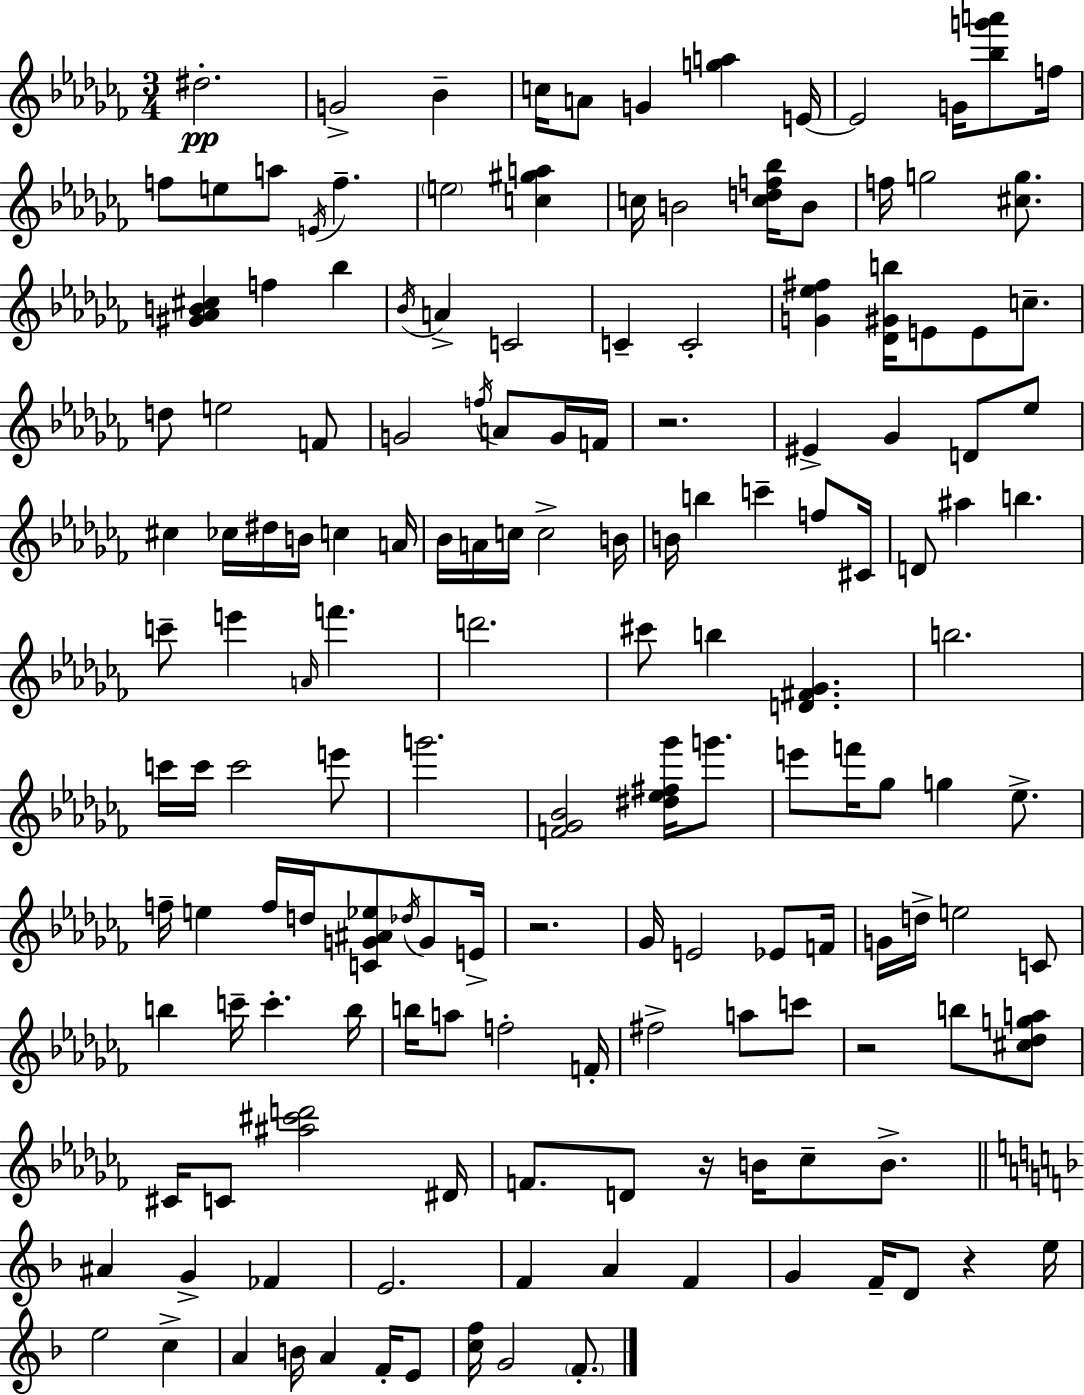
{
  \clef treble
  \numericTimeSignature
  \time 3/4
  \key aes \minor
  dis''2.-.\pp | g'2-> bes'4-- | c''16 a'8 g'4 <g'' a''>4 e'16~ | e'2 g'16 <bes'' g''' a'''>8 f''16 | \break f''8 e''8 a''8 \acciaccatura { e'16 } f''4.-- | \parenthesize e''2 <c'' gis'' a''>4 | c''16 b'2 <c'' d'' f'' bes''>16 b'8 | f''16 g''2 <cis'' g''>8. | \break <gis' aes' b' cis''>4 f''4 bes''4 | \acciaccatura { bes'16 } a'4-> c'2 | c'4-- c'2-. | <g' ees'' fis''>4 <des' gis' b''>16 e'8 e'8 c''8.-- | \break d''8 e''2 f'8 | g'2 \acciaccatura { f''16 } a'8 g'16 f'16 | r2. | eis'4-> ges'4 d'8 ees''8 | \break cis''4 ces''16 dis''16 b'16 c''4 a'16 | bes'16 a'16 c''16 c''2-> b'16 | b'16 b''4 c'''4-- f''8 cis'16 | d'8 ais''4 b''4. | \break c'''8-- e'''4 \grace { a'16 } f'''4. | d'''2. | cis'''8 b''4 <d' fis' ges'>4. | b''2. | \break c'''16 c'''16 c'''2 e'''8 | g'''2. | <f' ges' bes'>2 <dis'' ees'' fis'' ges'''>16 g'''8. | e'''8 f'''16 ges''8 g''4 ees''8.-> | \break f''16-- e''4 f''16 d''16 <c' g' ais' ees''>8 \acciaccatura { des''16 } g'8 e'16-> | r2. | ges'16 e'2 ees'8 f'16 | g'16 d''16-> e''2 c'8 | \break b''4 c'''16-- c'''4.-. b''16 | b''16 a''8 f''2-. f'16-. | fis''2-> a''8 c'''8 | r2 b''8 <cis'' des'' g'' a''>8 | \break cis'16 c'8 <ais'' cis''' d'''>2 dis'16 | f'8. d'8 r16 b'16 ces''8-- b'8.-> | \bar "||" \break \key f \major ais'4 g'4-> fes'4 | e'2. | f'4 a'4 f'4 | g'4 f'16-- d'8 r4 e''16 | \break e''2 c''4-> | a'4 b'16 a'4 f'16-. e'8 | <c'' f''>16 g'2 \parenthesize f'8.-. | \bar "|."
}